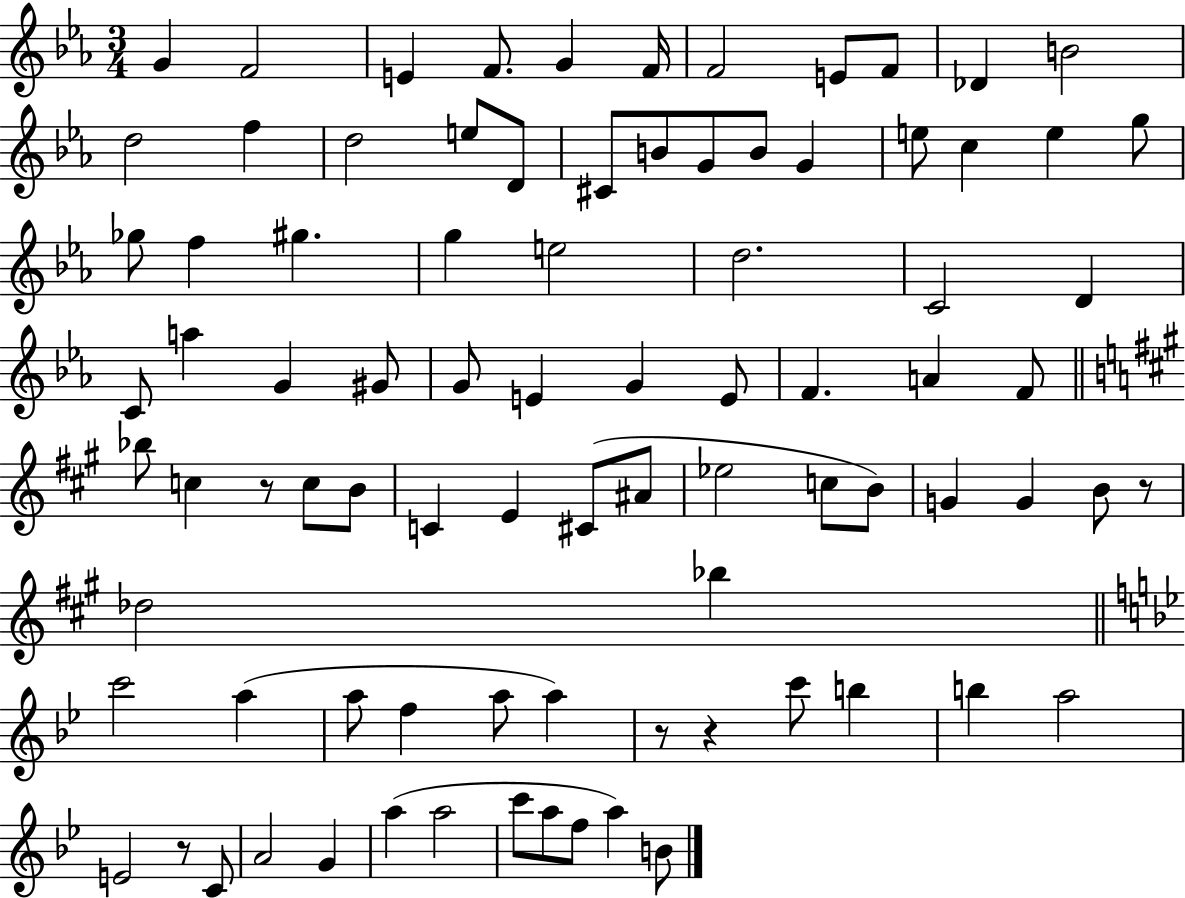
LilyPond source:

{
  \clef treble
  \numericTimeSignature
  \time 3/4
  \key ees \major
  g'4 f'2 | e'4 f'8. g'4 f'16 | f'2 e'8 f'8 | des'4 b'2 | \break d''2 f''4 | d''2 e''8 d'8 | cis'8 b'8 g'8 b'8 g'4 | e''8 c''4 e''4 g''8 | \break ges''8 f''4 gis''4. | g''4 e''2 | d''2. | c'2 d'4 | \break c'8 a''4 g'4 gis'8 | g'8 e'4 g'4 e'8 | f'4. a'4 f'8 | \bar "||" \break \key a \major bes''8 c''4 r8 c''8 b'8 | c'4 e'4 cis'8( ais'8 | ees''2 c''8 b'8) | g'4 g'4 b'8 r8 | \break des''2 bes''4 | \bar "||" \break \key bes \major c'''2 a''4( | a''8 f''4 a''8 a''4) | r8 r4 c'''8 b''4 | b''4 a''2 | \break e'2 r8 c'8 | a'2 g'4 | a''4( a''2 | c'''8 a''8 f''8 a''4) b'8 | \break \bar "|."
}